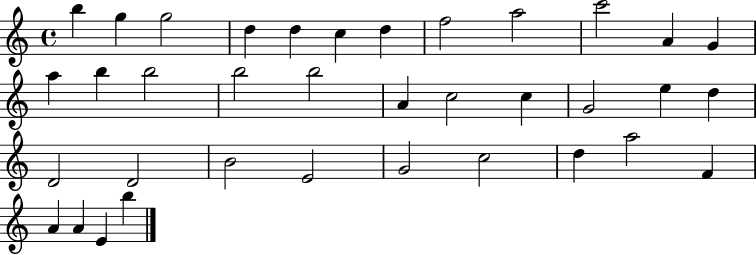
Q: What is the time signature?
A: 4/4